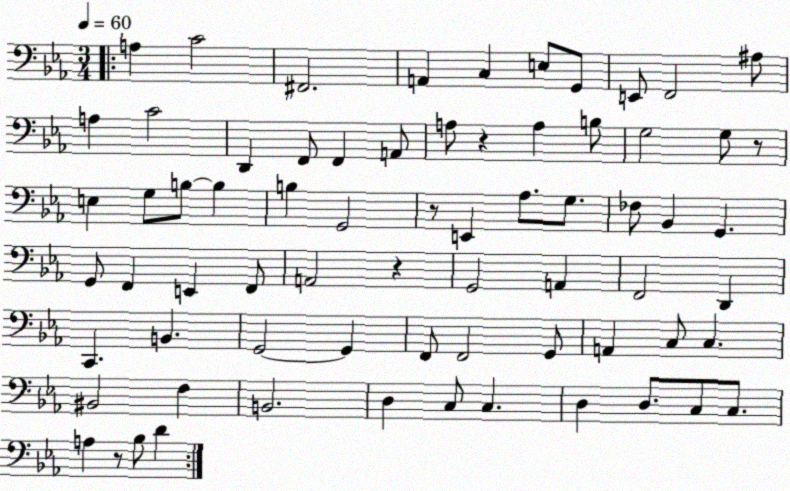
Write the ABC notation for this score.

X:1
T:
M:3/4
L:1/8
Q:1/4=60
K:Eb clef=bass
|: =A,2 C4 | ^F,,6 | =A,,2 C,2 =E, G,, | =E,, F,,4 ^A, |
=A,2 C4 | D,,2 F,, F,,2 =A,, | =A, z2 =A,2 =B, | G,4 G, z |
=E,2 G, =B,- =B,2 | =B,2 G,,4 | z =E,,2 A,3/2 G,3/2 | _F, B,,2 G,,3 |
G,, F,,2 =E,,2 F,, | =A,,4 z2 | G,,4 =A,,2 | F,,4 D,,2 |
C,,3 =B,,3 | G,,4- G,,2 | F,, F,,4 G,, | =A,,2 C, C,3 |
^B,,4 F,2 | =B,,6 | D,2 C, C,3 | D,2 D,3/2 C, C,3/2 |
=A,2 z B, D2 :|